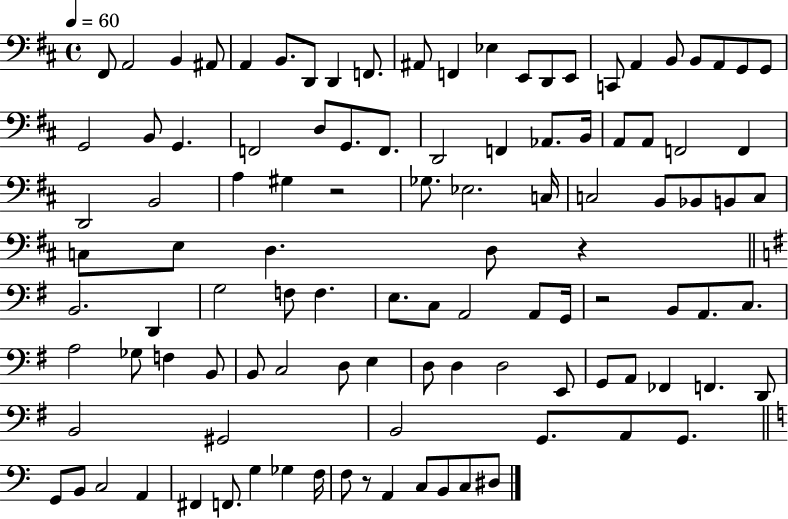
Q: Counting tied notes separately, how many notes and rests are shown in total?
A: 108